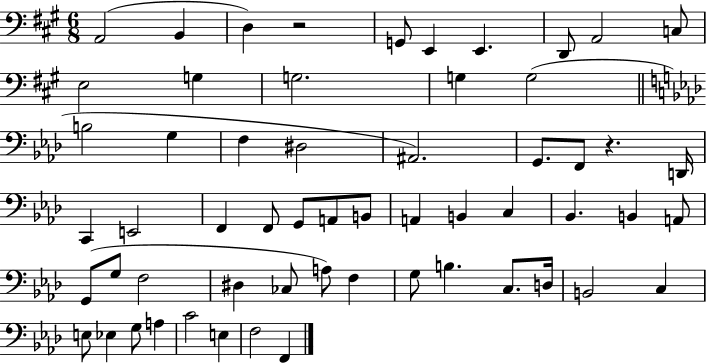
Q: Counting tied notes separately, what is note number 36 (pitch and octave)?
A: G2